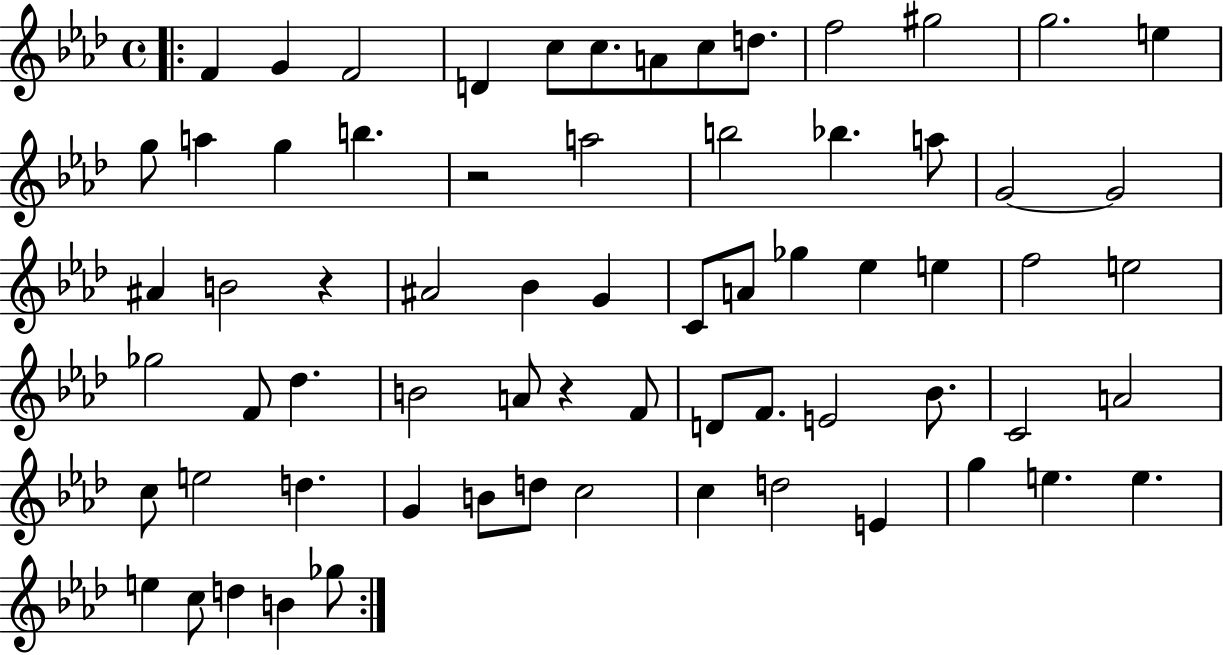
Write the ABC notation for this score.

X:1
T:
M:C
L:1/8
K:Ab
|: F2 G2 F4 | =D2 c c3/2 =A c =d3/2 | f4 ^g4 | g6 =e2 |
g =a2 g2 =b3 | z4 =a4 | =b4 _b3 =a | G4- G4 |
^A2 =B4 z2 | ^A4 B2 G2 | C =A _g2 e2 =e2 | f4 =e4 |
_g4 F d3 | =B4 =A z2 F | =D F3/2 =E4 B3/2 | C4 =A4 |
c =e4 =d3 | G2 =B =d c4 | c2 =d4 =E2 | g2 =e3 =e3 |
=e2 c =d2 =B2 _g :|